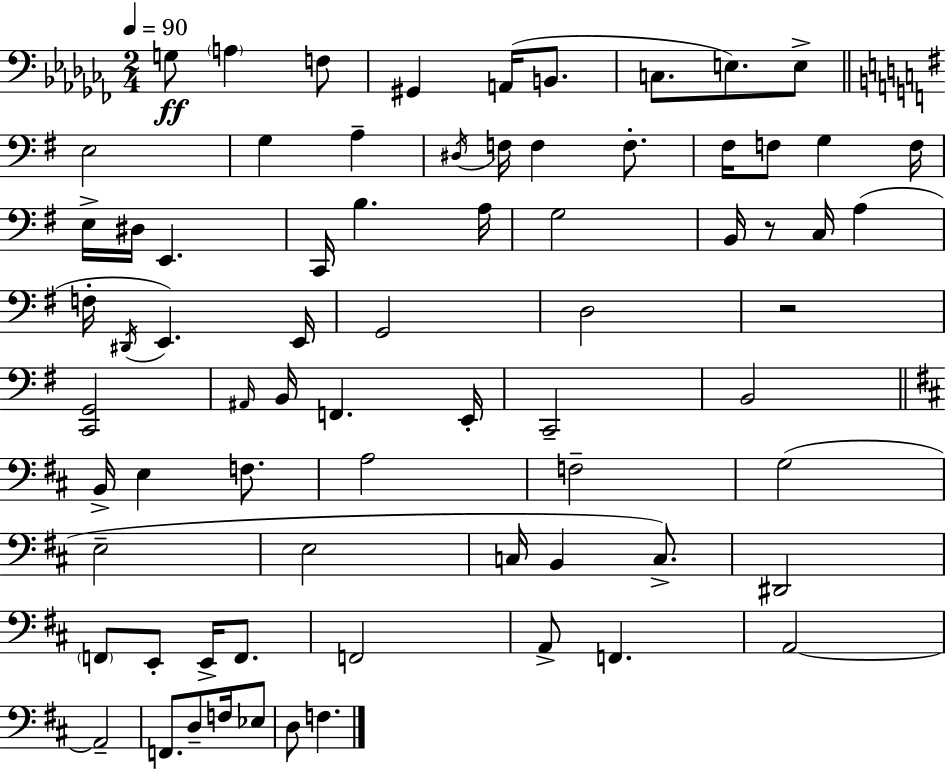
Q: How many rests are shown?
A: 2